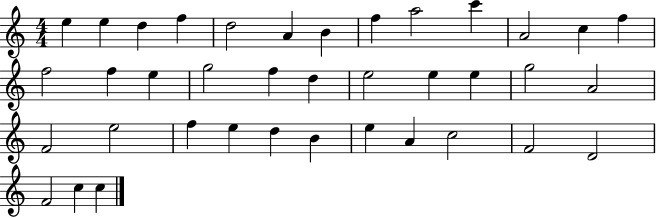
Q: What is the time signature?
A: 4/4